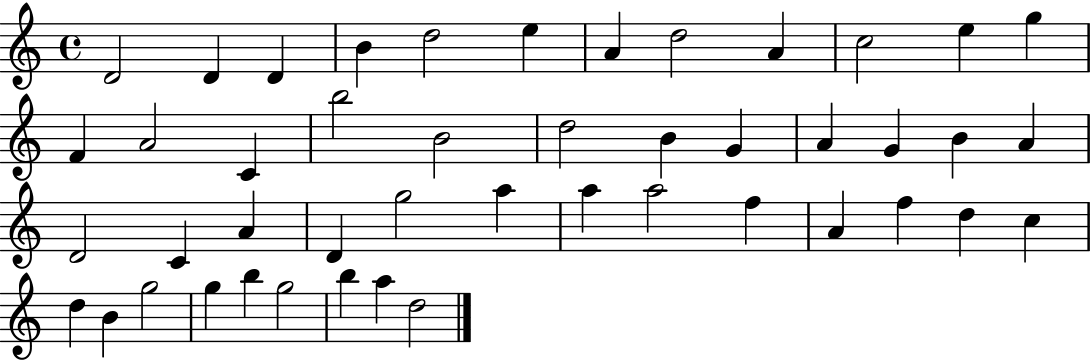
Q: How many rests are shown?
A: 0